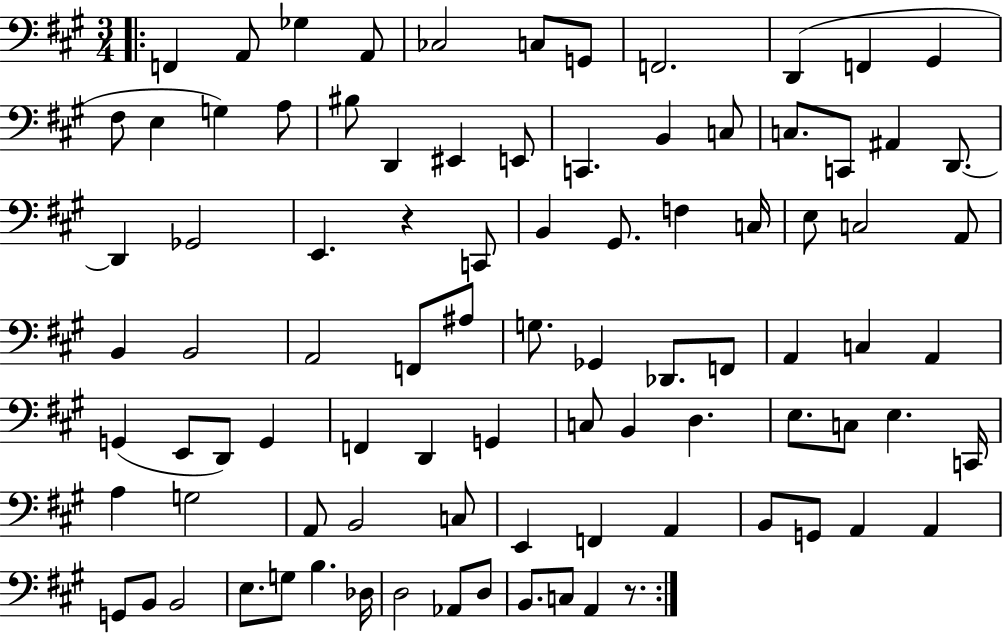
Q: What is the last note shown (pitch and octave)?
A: A2